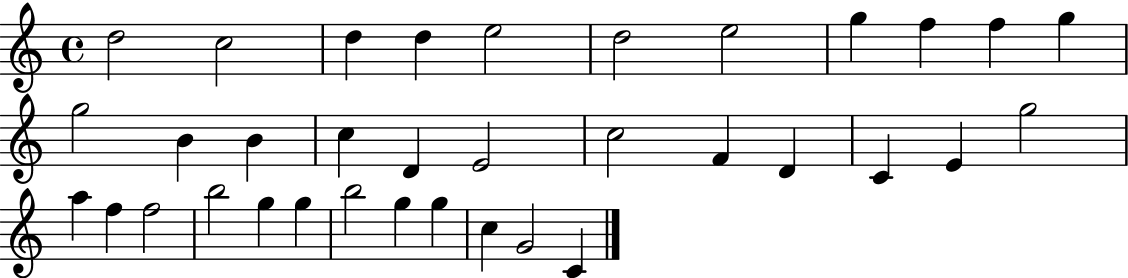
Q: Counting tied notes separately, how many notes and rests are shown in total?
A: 35